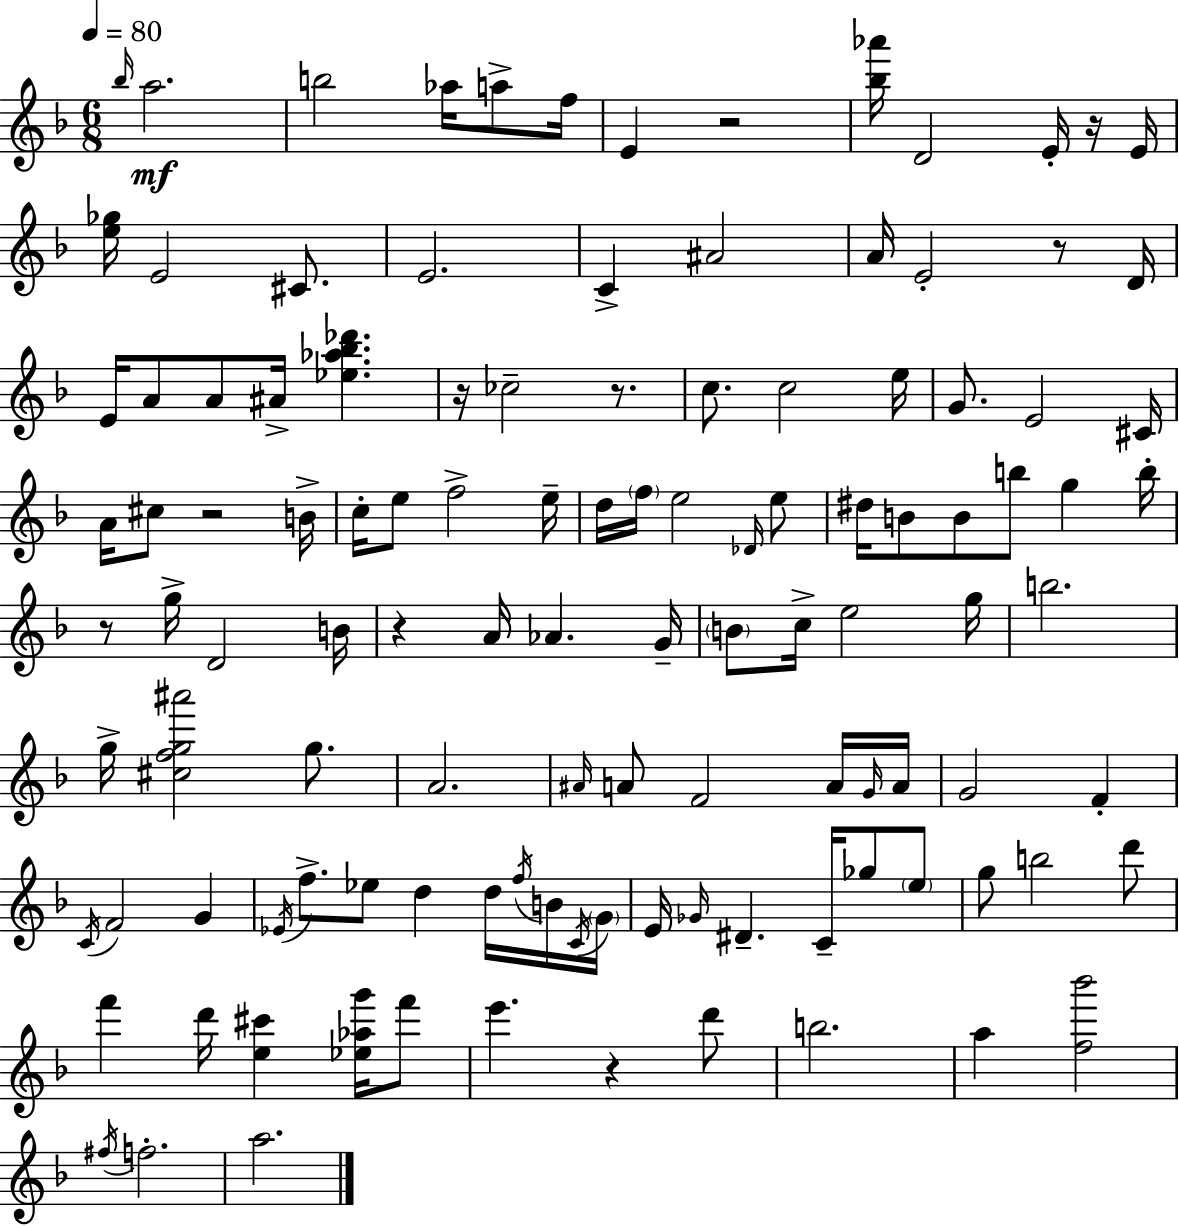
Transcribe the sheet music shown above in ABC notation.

X:1
T:
M:6/8
L:1/8
Q:1/4=80
K:Dm
{b/2} !mf!a6 | =b4 _a/2 !accent!=a f/2 | E2 z4 | [b_a']/2 D4 .E/2 z/2 E/2 |
[e_g]/2 E4 ^C3/2 | E6 | !accent!C2 ^A4 | A/2 .E4 z D/2 |
E/2 A A !accent!^A/2 [_e_ab_d']3 | z/2 !tenuto!_c4 z3/2 | c3/2 c4 e/2 | G3/2 E4 ^C/2 |
A/2 ^c z4 !accent!=B/2 | .c/2 e !accent!f4 !tenuto!e/2 | d/2 f/2 e4 {_D/2} e | ^d/2 =B =B =b g2 .=b/2 |
z !accent!g/2 D4 =B/2 | z2 A/2 _A3 !tenuto!G/2 | =B !accent!c/2 e4 g/2 | =b6 |
!accent!g/2 [^cfg^a']4 g3/2 | A6 | {^A/2} =A F4 =A/2 {G/2} =A/2 | G4 .F2 |
{/C/2} F4 G2 | {/_E/2} !accent!f3/2 _e d2 d/2 {/f/2} =B/2 {/C/2} G/2 | E/2 {_G/2} !tenuto!^D3 !tenuto!C/2 _g e | g =b4 d' |
f'2 d'/2 [e^c']2 [_e_ag']/2 f' | e'3 z2 d' | =b6 | a2 [fb']4 |
{/^f/2} .=f6 | a6 |]